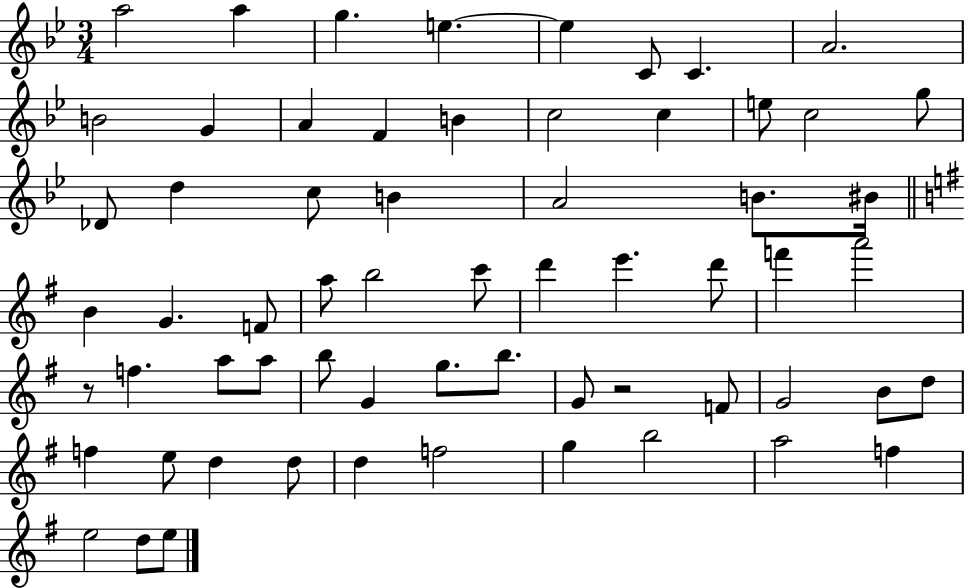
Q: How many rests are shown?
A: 2